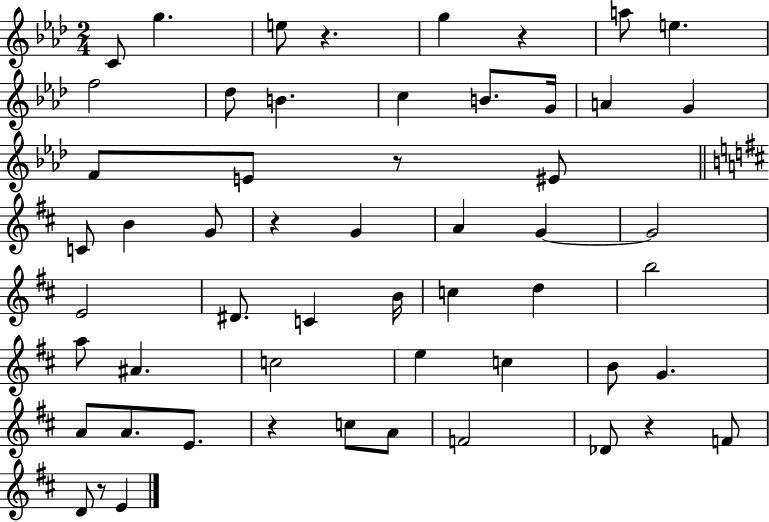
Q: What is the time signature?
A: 2/4